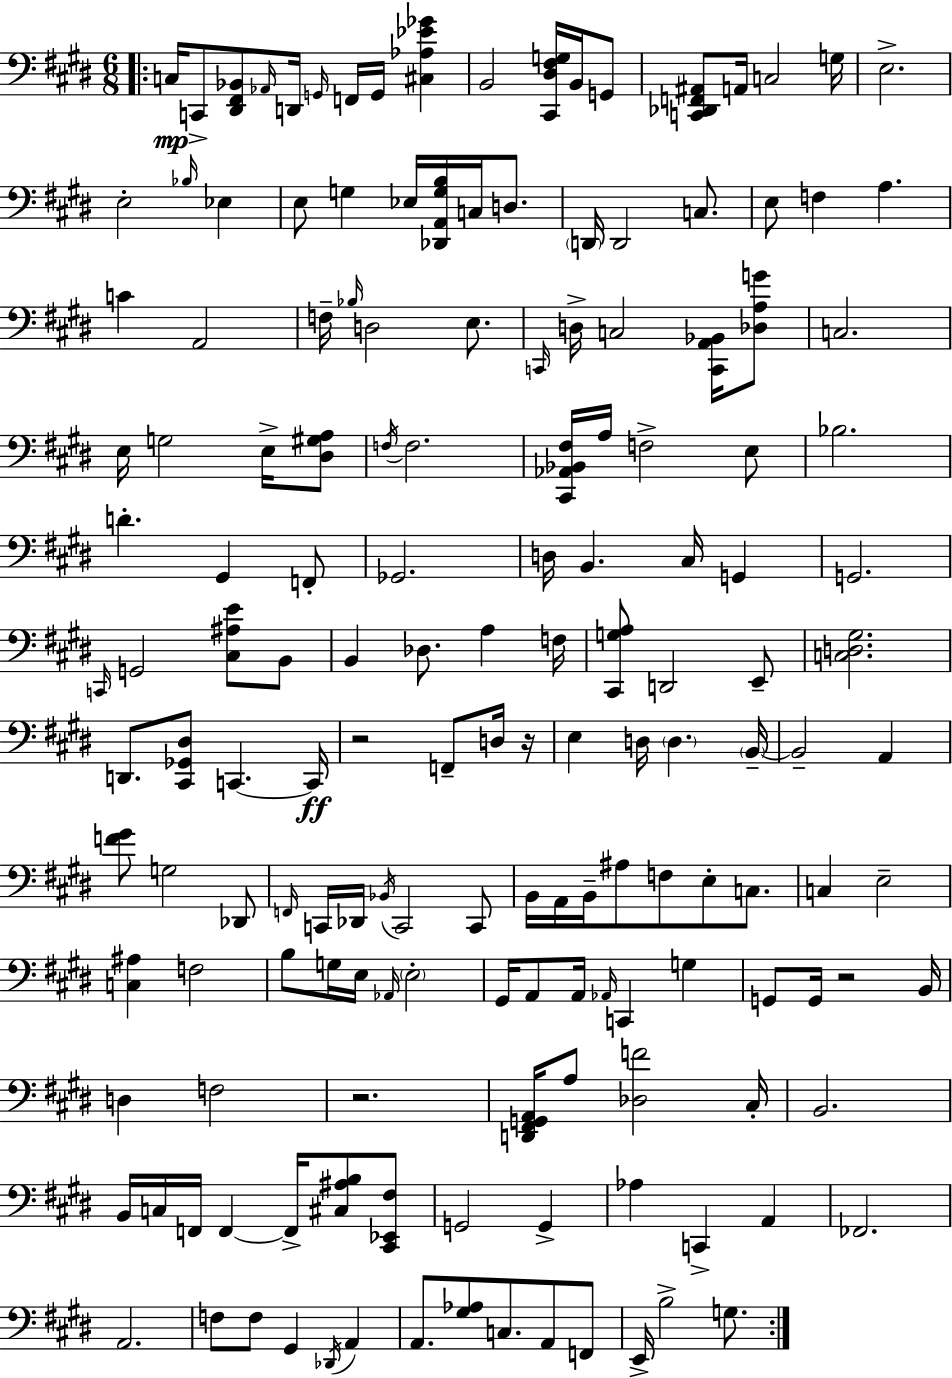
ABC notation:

X:1
T:
M:6/8
L:1/8
K:E clef=bass
|: !mp!=C,/2 !accent!=C,, [D,,F,,_B,,] {_A,,/2} =D,,/2 {=G,,/2} =F,,/2 =G,,/2 [^C,_A,_E_G]2 | B,,4 [C,,D,F,=G,]/2 B,,/2 =G,, | [=C,,_D,,=F,,^A,,] =A,,/2 =C,4 =G,/2 | !accent!E,6 |
.E,4 {_B,/2} _E,2 | E, =G,2 _E,/2 [_D,,A,,=G,B,]/2 =C,/2 =D,3/2 | =D,,/2 =D,,4 =C,3/2 | E, =F,2 A,3 |
=C2 A,,4 | !tenuto!=F,/2 {_B,/2} =D,4 E,3/2 | {=C,,/2} !accent!=D,/2 =C,4 [=C,,A,,_B,,]/2 [_D,A,=G] | =C,6 |
E,/2 =G,4 !accent!E,/2 [D,^G,A,] | {/=F,/2} =F,6 | [C,,_A,,_B,,F,]/2 =A,/2 !accent!=F,4 E, | _B,6 |
.=D3 G,,2 .=F,, | _G,,6 | =D,/2 B,,3 C,/2 =G,,2 | =G,,6 |
{=C,,/2} =G,,4 [^C,^A,E] B,, | B,,2 _D,3/2 A,2 =F,/2 | [C,,=G,A,] =D,,4 !tenuto!E,, | [=C,=D,G,]6 |
=D,,3/2 [C,,_G,,^D,] =C,,3- !ff!=C,,/2 | z4 !tenuto!=F,, =D,/2 z/2 | E,2 =D,/2 =D,3 !tenuto!B,,/2- | !tenuto!B,,4 A,,2 |
[=FG] =G,4 _D,, | {=F,,/2} =C,,/2 _D,,/2 {/_B,,/2} =C,,4 =C,, | B,,/2 A,,/2 !tenuto!B,,/2 ^A, =F, .E, =C,3/2 | =C,2 !tenuto!E,4 |
[=C,^A,]2 =F,4 | B, =G,/2 E,/2 {_A,,/2} .E,4 | G,,/2 A,, A,,/2 {_A,,/2} =C,,2 =G,2 | =G,, =G,,/2 z4 B,,/2 |
=D,2 =F,4 | z6 | [=D,,F,,=G,,A,,]/2 A, [_D,=F]4 .C,/2 | B,,6 |
B,,/2 =C,/2 =F,,/2 =F,,2- !accent!=F,,/2 [^C,^A,B,] [^C,,_E,,^F,] | =G,,4 !accent!=G,,2 | _A,2 !accent!=C,,2 =A,,2 | _F,,6 |
A,,6 | =F, =F, G,,2 {/_D,,/2} A,,2 | A,,3/2 [G,_A,] =C,3/2 =A,, =F,, | !accent!E,,/2 !accent!B,4 =G,3/2 :|